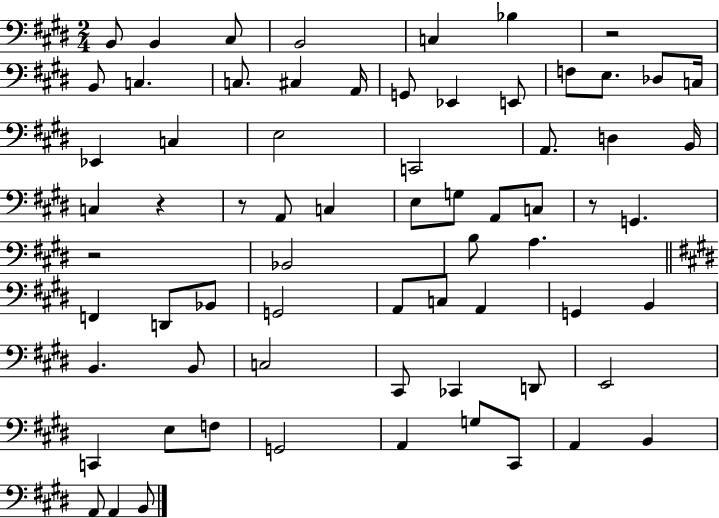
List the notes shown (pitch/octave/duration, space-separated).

B2/e B2/q C#3/e B2/h C3/q Bb3/q R/h B2/e C3/q. C3/e. C#3/q A2/s G2/e Eb2/q E2/e F3/e E3/e. Db3/e C3/s Eb2/q C3/q E3/h C2/h A2/e. D3/q B2/s C3/q R/q R/e A2/e C3/q E3/e G3/e A2/e C3/e R/e G2/q. R/h Bb2/h B3/e A3/q. F2/q D2/e Bb2/e G2/h A2/e C3/e A2/q G2/q B2/q B2/q. B2/e C3/h C#2/e Cb2/q D2/e E2/h C2/q E3/e F3/e G2/h A2/q G3/e C#2/e A2/q B2/q A2/e A2/q B2/e